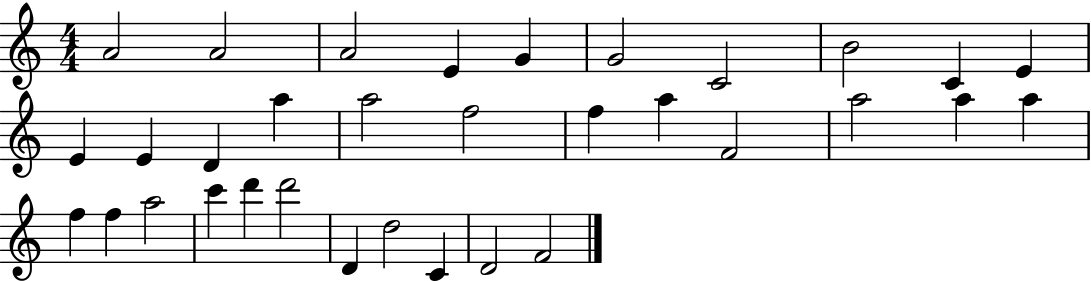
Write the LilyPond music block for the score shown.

{
  \clef treble
  \numericTimeSignature
  \time 4/4
  \key c \major
  a'2 a'2 | a'2 e'4 g'4 | g'2 c'2 | b'2 c'4 e'4 | \break e'4 e'4 d'4 a''4 | a''2 f''2 | f''4 a''4 f'2 | a''2 a''4 a''4 | \break f''4 f''4 a''2 | c'''4 d'''4 d'''2 | d'4 d''2 c'4 | d'2 f'2 | \break \bar "|."
}